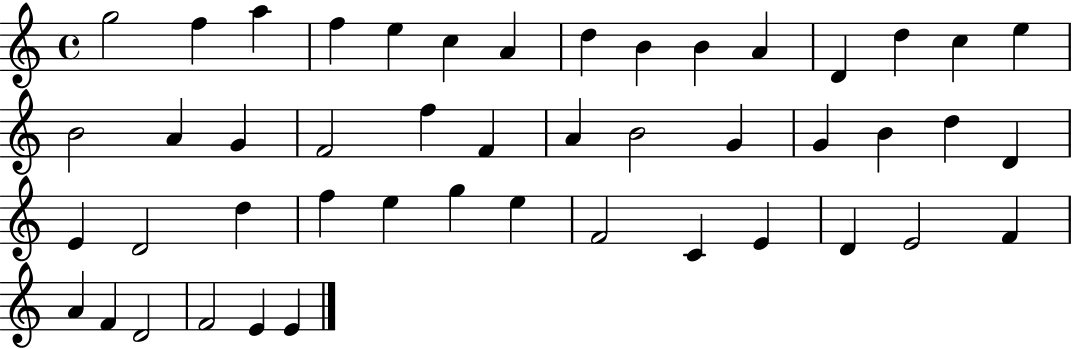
G5/h F5/q A5/q F5/q E5/q C5/q A4/q D5/q B4/q B4/q A4/q D4/q D5/q C5/q E5/q B4/h A4/q G4/q F4/h F5/q F4/q A4/q B4/h G4/q G4/q B4/q D5/q D4/q E4/q D4/h D5/q F5/q E5/q G5/q E5/q F4/h C4/q E4/q D4/q E4/h F4/q A4/q F4/q D4/h F4/h E4/q E4/q